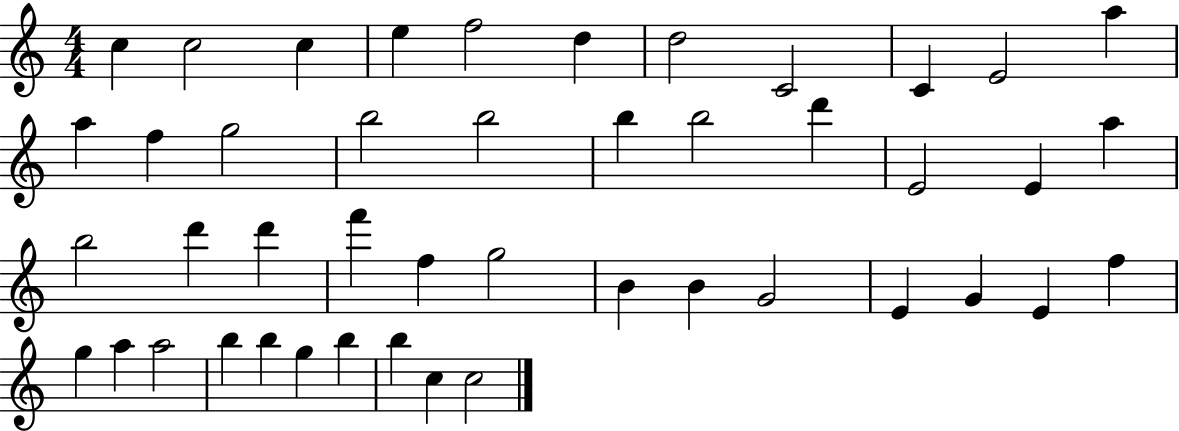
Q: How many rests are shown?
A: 0